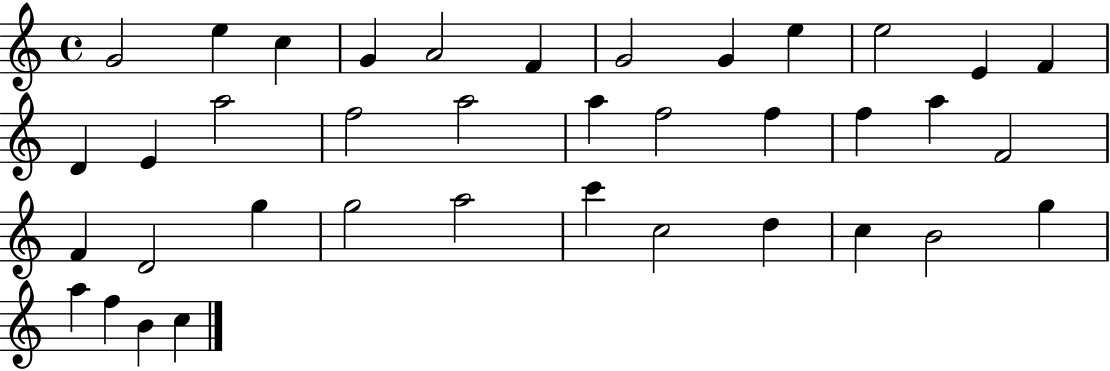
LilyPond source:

{
  \clef treble
  \time 4/4
  \defaultTimeSignature
  \key c \major
  g'2 e''4 c''4 | g'4 a'2 f'4 | g'2 g'4 e''4 | e''2 e'4 f'4 | \break d'4 e'4 a''2 | f''2 a''2 | a''4 f''2 f''4 | f''4 a''4 f'2 | \break f'4 d'2 g''4 | g''2 a''2 | c'''4 c''2 d''4 | c''4 b'2 g''4 | \break a''4 f''4 b'4 c''4 | \bar "|."
}